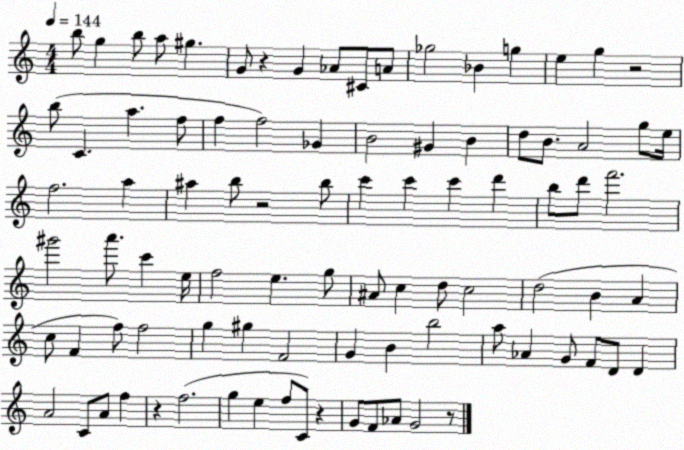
X:1
T:
M:4/4
L:1/8
Q:1/4=144
K:C
b g2 b a ^g3 | G z2 G2 _A ^C =A | _g4 _B2 =g2 | e2 g2 z4 |
(b C3 a3 f | f2 f4) _G2 | B4 ^G2 B2 | d B3/2 A4 g e/2 |
f6 a2 | ^a2 b z4 b | c'2 c'2 c'2 d'2 | b d' f'6 |
^g'4 a'3/2 c'2 e/2 | f4 e3 g | ^A c2 d c4 | (d4 B2 A2 |
c F2 f) f4 | g2 ^g2 F4 | G2 B2 b4 | a _A2 G F D D2 |
A4 C A f2 | z2 (f6 | g2 e2 f C) z2 | G F _A G4 z |]